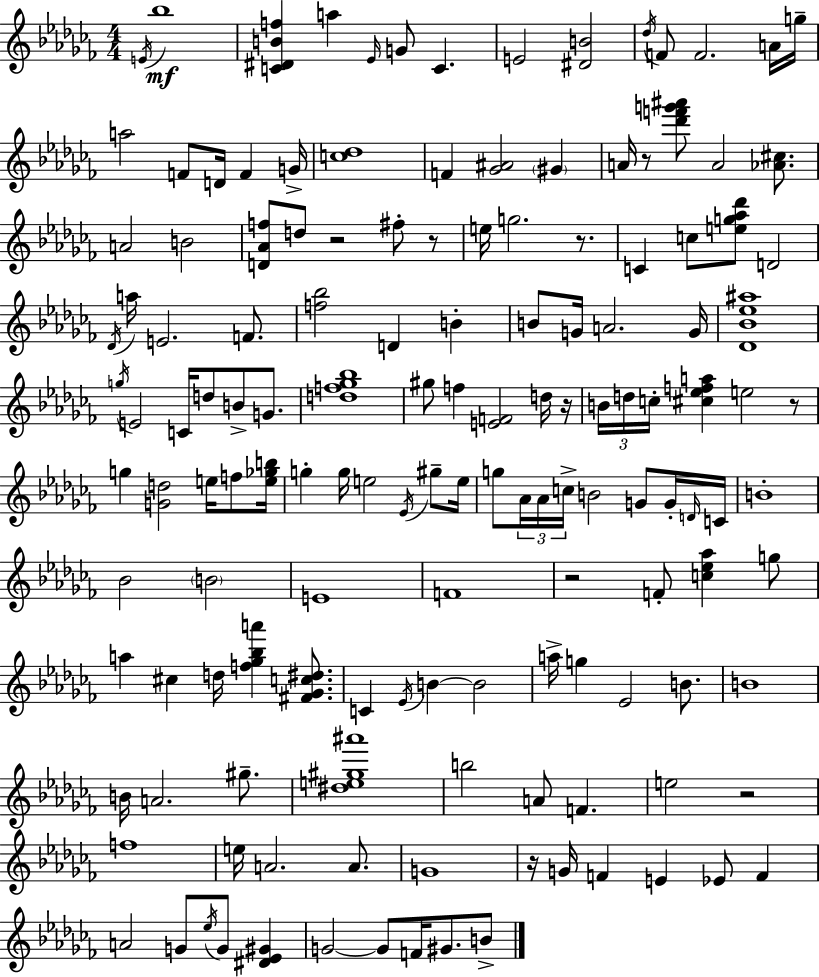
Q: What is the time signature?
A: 4/4